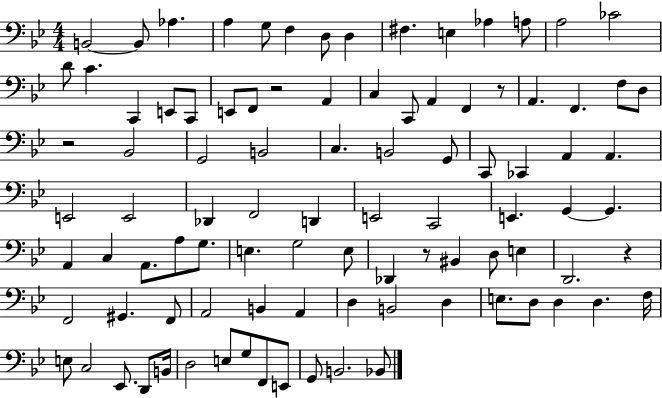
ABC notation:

X:1
T:
M:4/4
L:1/8
K:Bb clef=bass
=B,,4- =B,, _A,3 | A,2 G, F,2 D, D,2 | ^F,3 =E,2 _A,2 =A, | A,4 _C4 |
D C3 C,,2 =E,, C,, | =E,, F,, z4 A,,2 | C,2 C,, A,,2 F,,2 z | A,,3 F,,3 F, D, |
z4 B,,4 | G,,4 =B,,4 | C,3 =B,,4 G,, | C,, _C,,2 A,,2 A,,3 |
=E,,4 =E,,4 | _D,,2 F,,4 =D,,2 | =E,,4 C,,4 | =E,,3 G,,2- G,,3 |
A,,2 C,2 A,,3/2 A, G,3/2 | =E,3 G,4 =E, | _D,,2 z ^B,,2 =D, =E,2 | D,,6 z2 |
F,,4 ^G,,3 F,, | A,,4 =B,,2 A,,2 | D,2 =B,,4 D,2 | =E,3/2 D, D,2 D,3 F,/2 |
=E, C,4 _E,,3/2 D,, =B,,/2 | D,4 =E, G, F,, =E,, | G,, =B,,6 _B,, |]